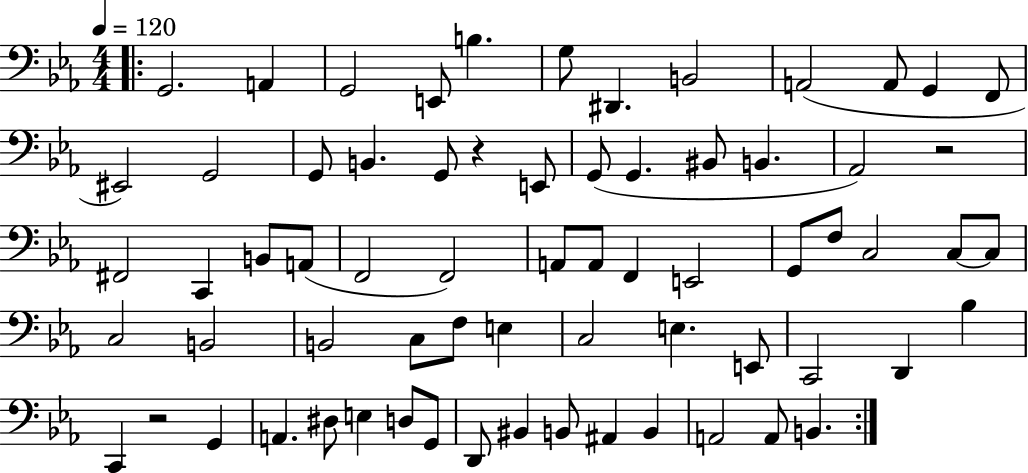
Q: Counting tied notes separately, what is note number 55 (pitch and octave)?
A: E3